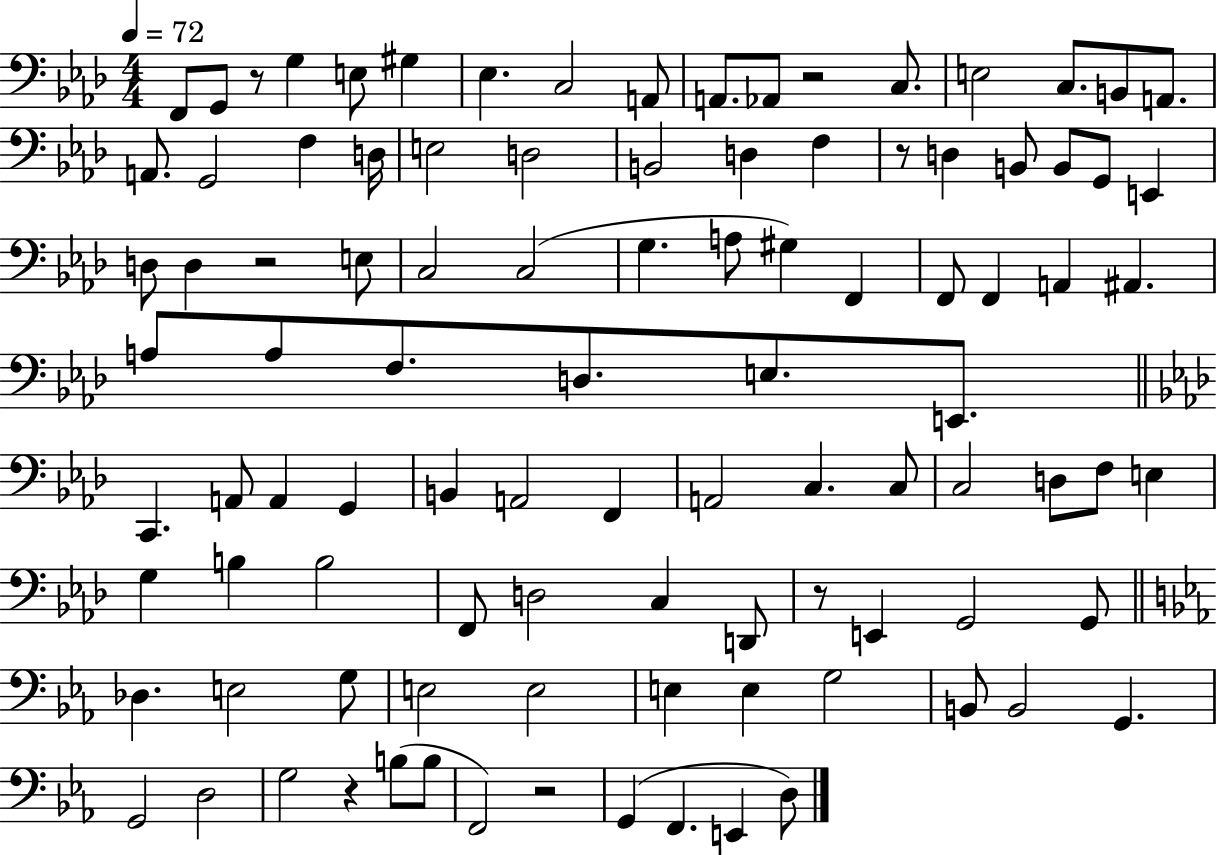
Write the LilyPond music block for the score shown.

{
  \clef bass
  \numericTimeSignature
  \time 4/4
  \key aes \major
  \tempo 4 = 72
  f,8 g,8 r8 g4 e8 gis4 | ees4. c2 a,8 | a,8. aes,8 r2 c8. | e2 c8. b,8 a,8. | \break a,8. g,2 f4 d16 | e2 d2 | b,2 d4 f4 | r8 d4 b,8 b,8 g,8 e,4 | \break d8 d4 r2 e8 | c2 c2( | g4. a8 gis4) f,4 | f,8 f,4 a,4 ais,4. | \break a8 a8 f8. d8. e8. e,8. | \bar "||" \break \key aes \major c,4. a,8 a,4 g,4 | b,4 a,2 f,4 | a,2 c4. c8 | c2 d8 f8 e4 | \break g4 b4 b2 | f,8 d2 c4 d,8 | r8 e,4 g,2 g,8 | \bar "||" \break \key c \minor des4. e2 g8 | e2 e2 | e4 e4 g2 | b,8 b,2 g,4. | \break g,2 d2 | g2 r4 b8( b8 | f,2) r2 | g,4( f,4. e,4 d8) | \break \bar "|."
}